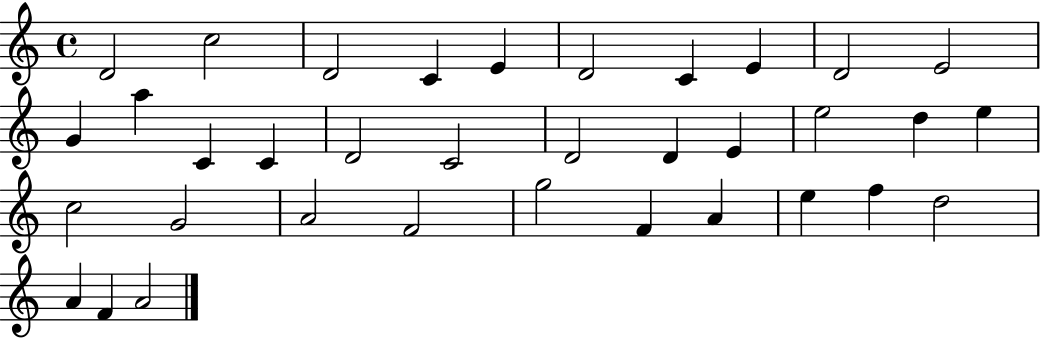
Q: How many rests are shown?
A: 0